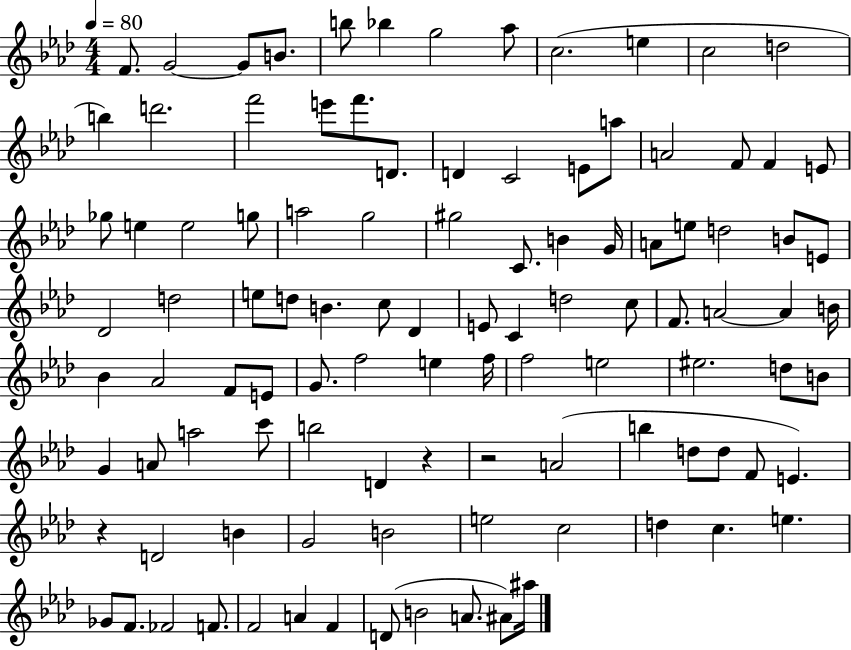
F4/e. G4/h G4/e B4/e. B5/e Bb5/q G5/h Ab5/e C5/h. E5/q C5/h D5/h B5/q D6/h. F6/h E6/e F6/e. D4/e. D4/q C4/h E4/e A5/e A4/h F4/e F4/q E4/e Gb5/e E5/q E5/h G5/e A5/h G5/h G#5/h C4/e. B4/q G4/s A4/e E5/e D5/h B4/e E4/e Db4/h D5/h E5/e D5/e B4/q. C5/e Db4/q E4/e C4/q D5/h C5/e F4/e. A4/h A4/q B4/s Bb4/q Ab4/h F4/e E4/e G4/e. F5/h E5/q F5/s F5/h E5/h E#5/h. D5/e B4/e G4/q A4/e A5/h C6/e B5/h D4/q R/q R/h A4/h B5/q D5/e D5/e F4/e E4/q. R/q D4/h B4/q G4/h B4/h E5/h C5/h D5/q C5/q. E5/q. Gb4/e F4/e. Fb4/h F4/e. F4/h A4/q F4/q D4/e B4/h A4/e. A#4/e A#5/s